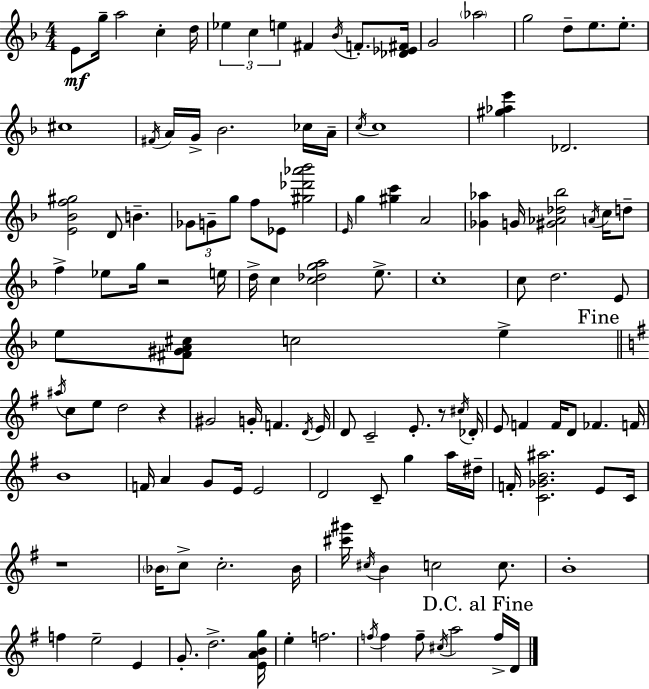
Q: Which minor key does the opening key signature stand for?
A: D minor